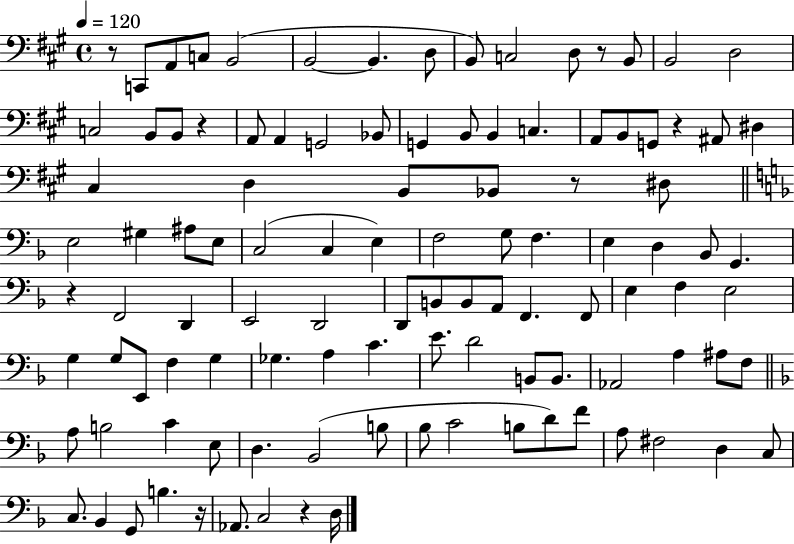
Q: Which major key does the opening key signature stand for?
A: A major